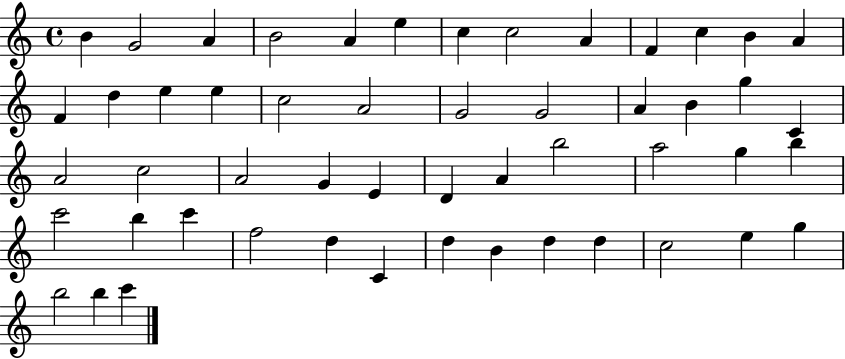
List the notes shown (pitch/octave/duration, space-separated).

B4/q G4/h A4/q B4/h A4/q E5/q C5/q C5/h A4/q F4/q C5/q B4/q A4/q F4/q D5/q E5/q E5/q C5/h A4/h G4/h G4/h A4/q B4/q G5/q C4/q A4/h C5/h A4/h G4/q E4/q D4/q A4/q B5/h A5/h G5/q B5/q C6/h B5/q C6/q F5/h D5/q C4/q D5/q B4/q D5/q D5/q C5/h E5/q G5/q B5/h B5/q C6/q